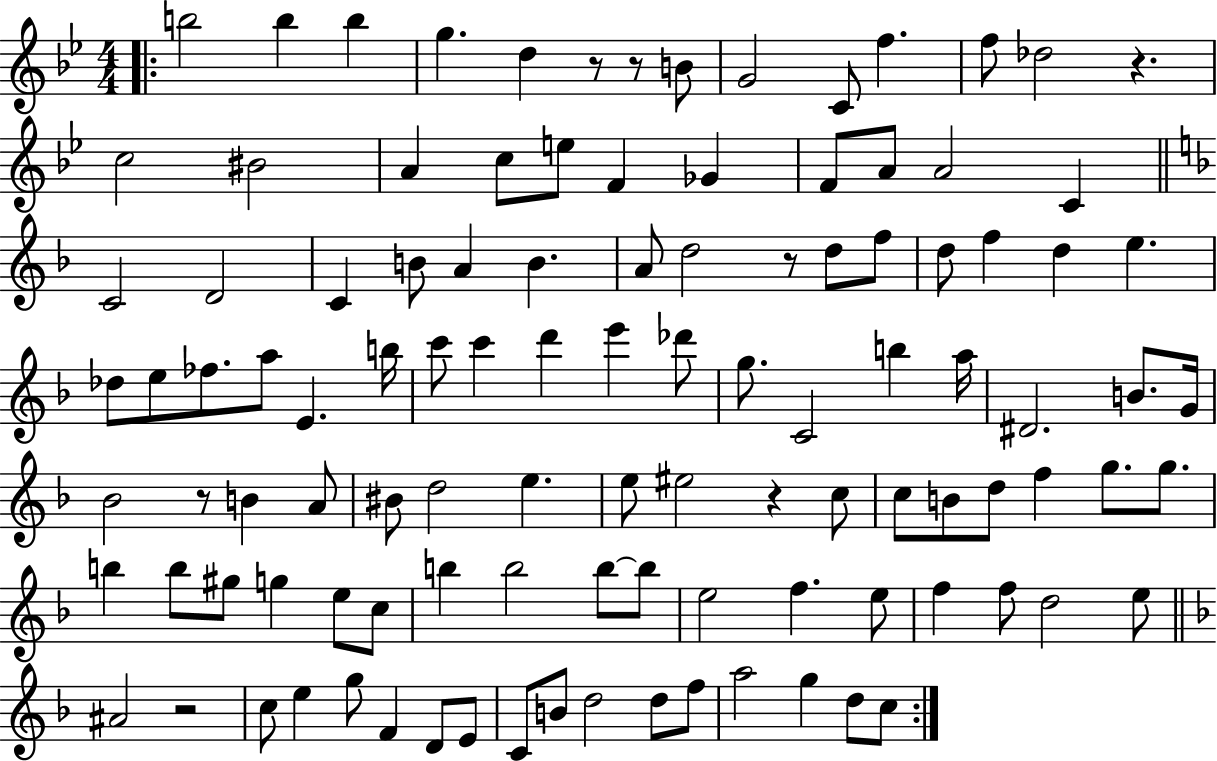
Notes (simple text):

B5/h B5/q B5/q G5/q. D5/q R/e R/e B4/e G4/h C4/e F5/q. F5/e Db5/h R/q. C5/h B#4/h A4/q C5/e E5/e F4/q Gb4/q F4/e A4/e A4/h C4/q C4/h D4/h C4/q B4/e A4/q B4/q. A4/e D5/h R/e D5/e F5/e D5/e F5/q D5/q E5/q. Db5/e E5/e Fb5/e. A5/e E4/q. B5/s C6/e C6/q D6/q E6/q Db6/e G5/e. C4/h B5/q A5/s D#4/h. B4/e. G4/s Bb4/h R/e B4/q A4/e B#4/e D5/h E5/q. E5/e E#5/h R/q C5/e C5/e B4/e D5/e F5/q G5/e. G5/e. B5/q B5/e G#5/e G5/q E5/e C5/e B5/q B5/h B5/e B5/e E5/h F5/q. E5/e F5/q F5/e D5/h E5/e A#4/h R/h C5/e E5/q G5/e F4/q D4/e E4/e C4/e B4/e D5/h D5/e F5/e A5/h G5/q D5/e C5/e